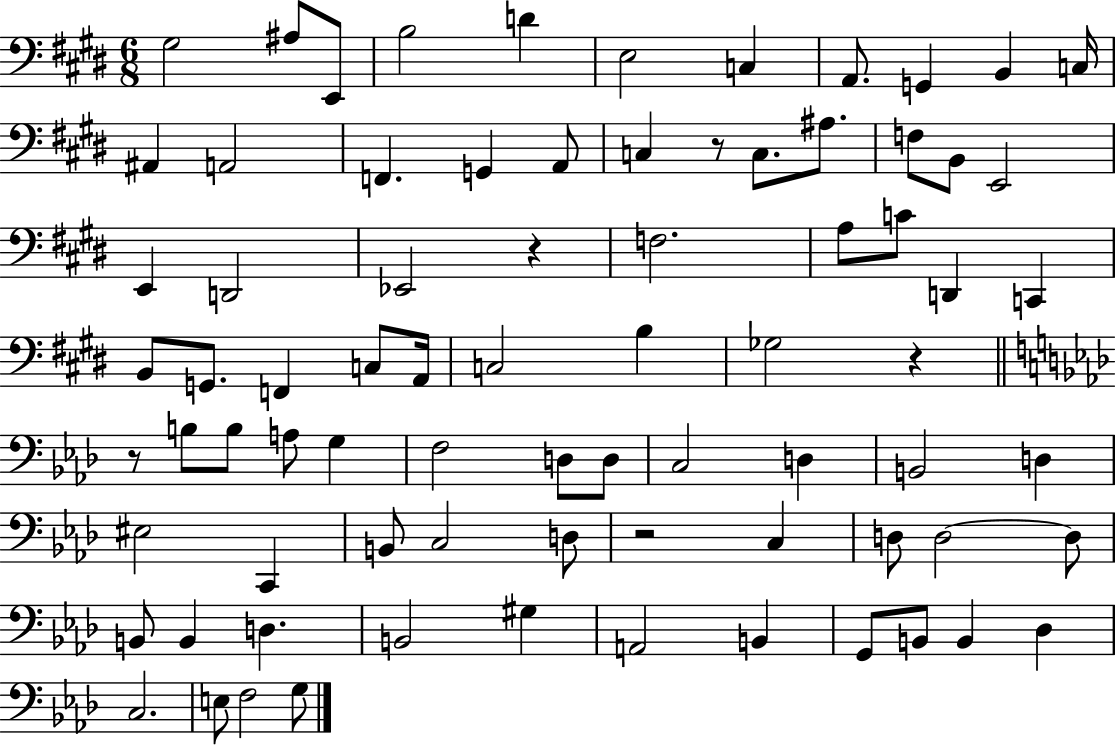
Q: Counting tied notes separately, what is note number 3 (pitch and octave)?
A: E2